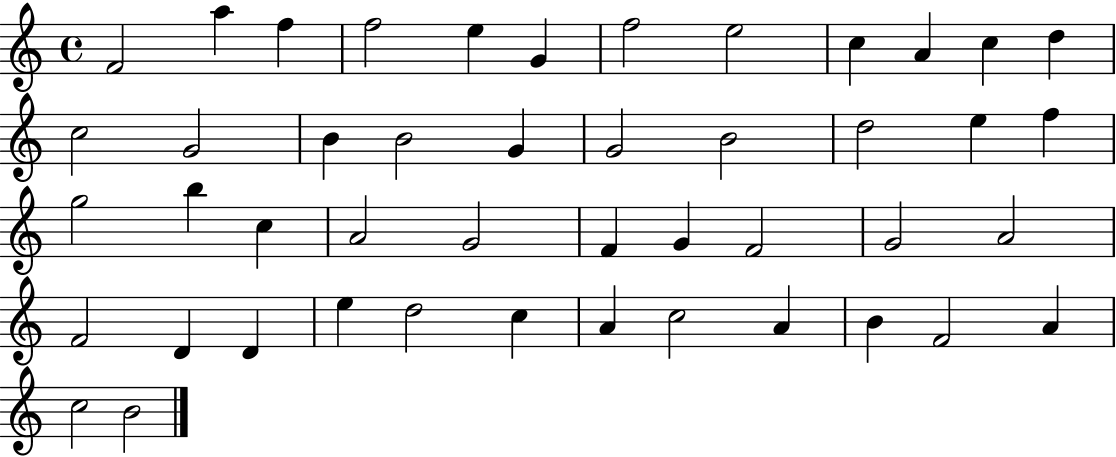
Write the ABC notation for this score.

X:1
T:
M:C
L:1/8
K:C
F4 a2 f2 | f4 e2 G2 | f4 e4 | c2 A2 c2 d2 |
c4 G4 | B2 B4 G2 | G4 B4 | d4 e2 f2 |
g4 b2 c2 | A4 G4 | F2 G2 F4 | G4 A4 |
F4 D2 D2 | e2 d4 c2 | A2 c4 A2 | B2 F4 A2 |
c4 B4 |]